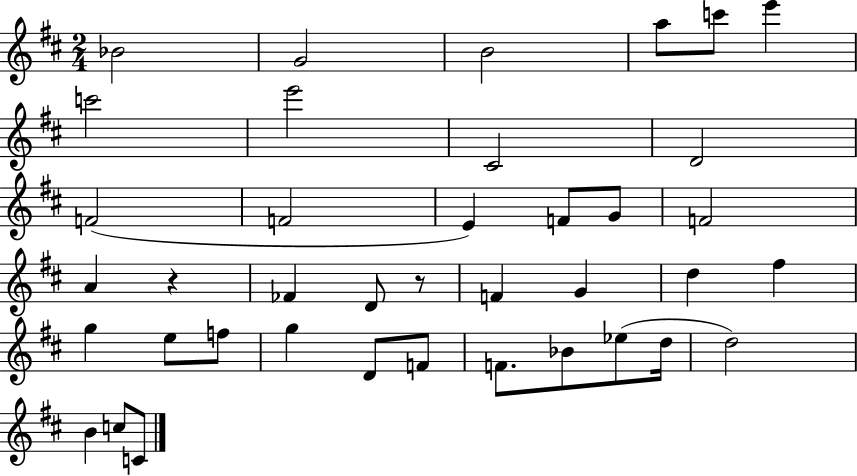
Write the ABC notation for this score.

X:1
T:
M:2/4
L:1/8
K:D
_B4 | G4 | B4 | a =c' e'2 |
=c'4 | e'4 | C4 | D4 |
(=F4 | =F4 | E2) =F G | =F4 |
A2 z2 | _F2 D z | =F2 G2 | d2 f2 |
g2 e =f | g2 D =F | =F3/2 _B (_e d/2 | d4) |
B2 =c =C |]